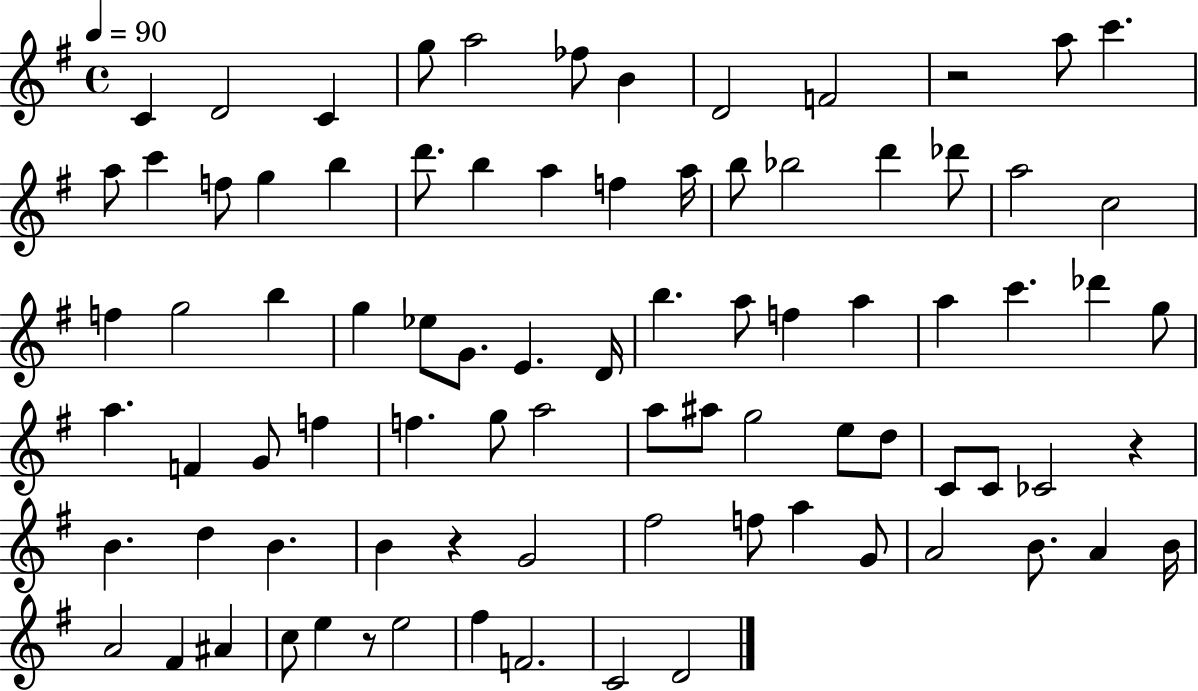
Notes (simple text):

C4/q D4/h C4/q G5/e A5/h Fb5/e B4/q D4/h F4/h R/h A5/e C6/q. A5/e C6/q F5/e G5/q B5/q D6/e. B5/q A5/q F5/q A5/s B5/e Bb5/h D6/q Db6/e A5/h C5/h F5/q G5/h B5/q G5/q Eb5/e G4/e. E4/q. D4/s B5/q. A5/e F5/q A5/q A5/q C6/q. Db6/q G5/e A5/q. F4/q G4/e F5/q F5/q. G5/e A5/h A5/e A#5/e G5/h E5/e D5/e C4/e C4/e Cb4/h R/q B4/q. D5/q B4/q. B4/q R/q G4/h F#5/h F5/e A5/q G4/e A4/h B4/e. A4/q B4/s A4/h F#4/q A#4/q C5/e E5/q R/e E5/h F#5/q F4/h. C4/h D4/h